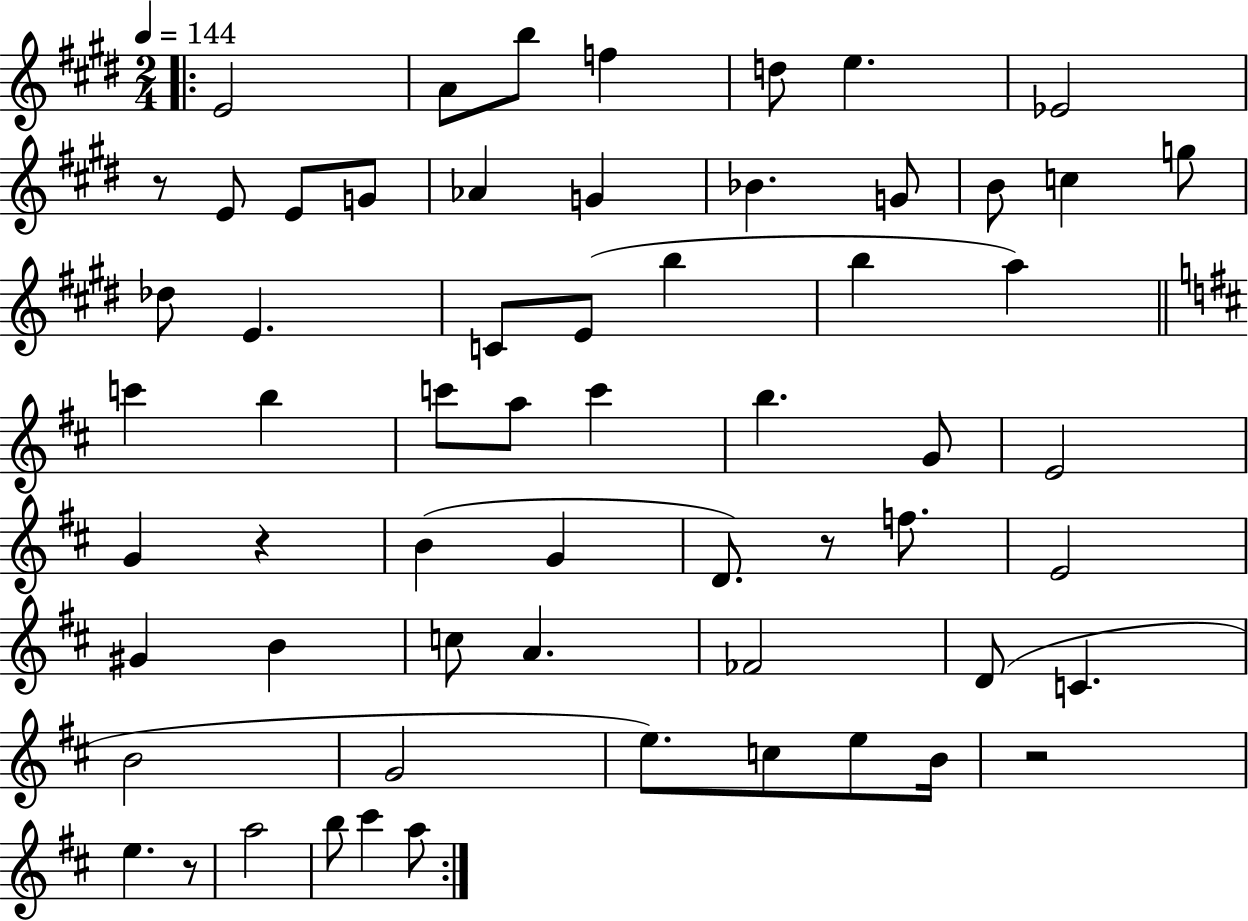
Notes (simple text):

E4/h A4/e B5/e F5/q D5/e E5/q. Eb4/h R/e E4/e E4/e G4/e Ab4/q G4/q Bb4/q. G4/e B4/e C5/q G5/e Db5/e E4/q. C4/e E4/e B5/q B5/q A5/q C6/q B5/q C6/e A5/e C6/q B5/q. G4/e E4/h G4/q R/q B4/q G4/q D4/e. R/e F5/e. E4/h G#4/q B4/q C5/e A4/q. Fb4/h D4/e C4/q. B4/h G4/h E5/e. C5/e E5/e B4/s R/h E5/q. R/e A5/h B5/e C#6/q A5/e